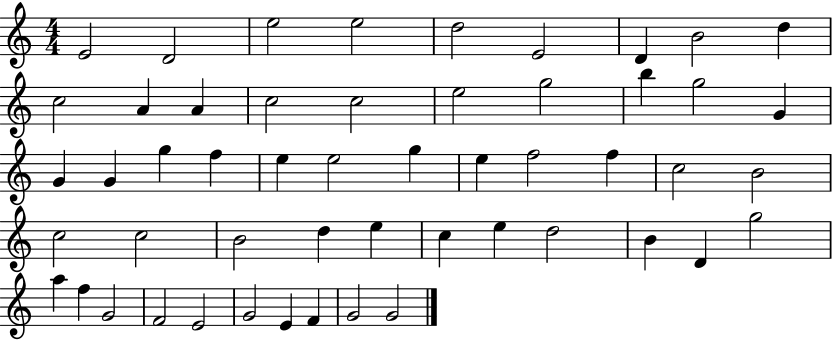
{
  \clef treble
  \numericTimeSignature
  \time 4/4
  \key c \major
  e'2 d'2 | e''2 e''2 | d''2 e'2 | d'4 b'2 d''4 | \break c''2 a'4 a'4 | c''2 c''2 | e''2 g''2 | b''4 g''2 g'4 | \break g'4 g'4 g''4 f''4 | e''4 e''2 g''4 | e''4 f''2 f''4 | c''2 b'2 | \break c''2 c''2 | b'2 d''4 e''4 | c''4 e''4 d''2 | b'4 d'4 g''2 | \break a''4 f''4 g'2 | f'2 e'2 | g'2 e'4 f'4 | g'2 g'2 | \break \bar "|."
}